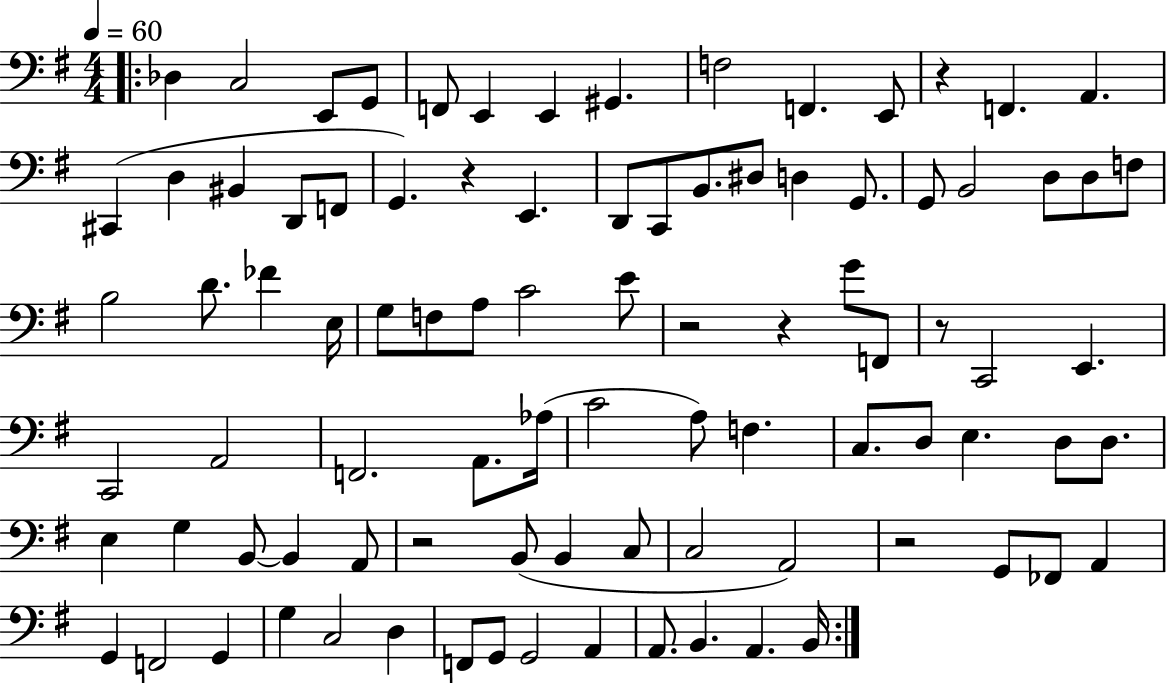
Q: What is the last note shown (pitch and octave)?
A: B2